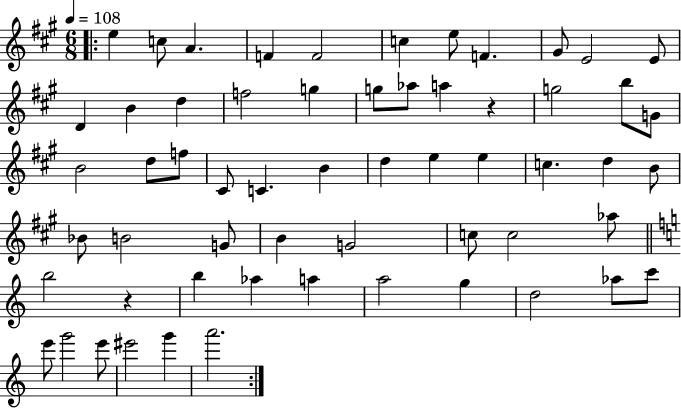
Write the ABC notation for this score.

X:1
T:
M:6/8
L:1/8
Q:1/4=108
K:A
|: e2 =c A3 | =F2 =F4 | =c2 e =F3 | G E4 E |
D2 B2 d2 | =f4 =g2 | =g _a =a2 z2 | =g4 b =G |
B4 d =f | C =C3 B2 | d2 e2 e2 | =c3 d2 B |
_B =B4 =G | B2 =G4 | =c =c4 _a ||
K:Am
b4 z2 | b2 _a2 =a2 | a4 g2 | d4 _a c' |
e' g'4 e' | ^e'4 g'2 | a'6 :|